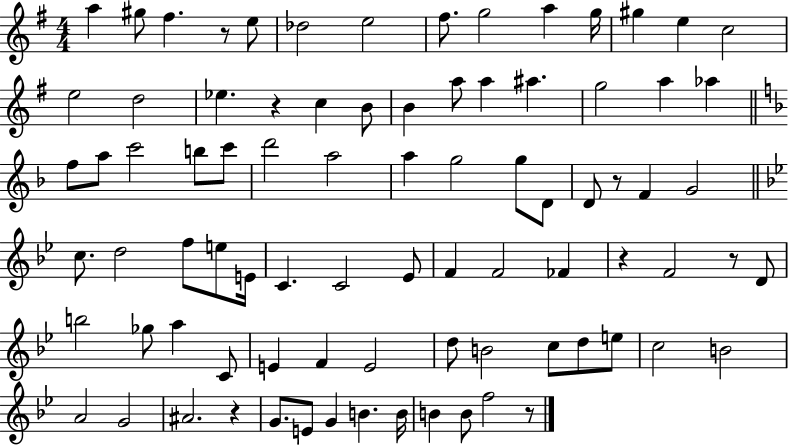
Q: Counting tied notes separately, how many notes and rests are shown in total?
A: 84